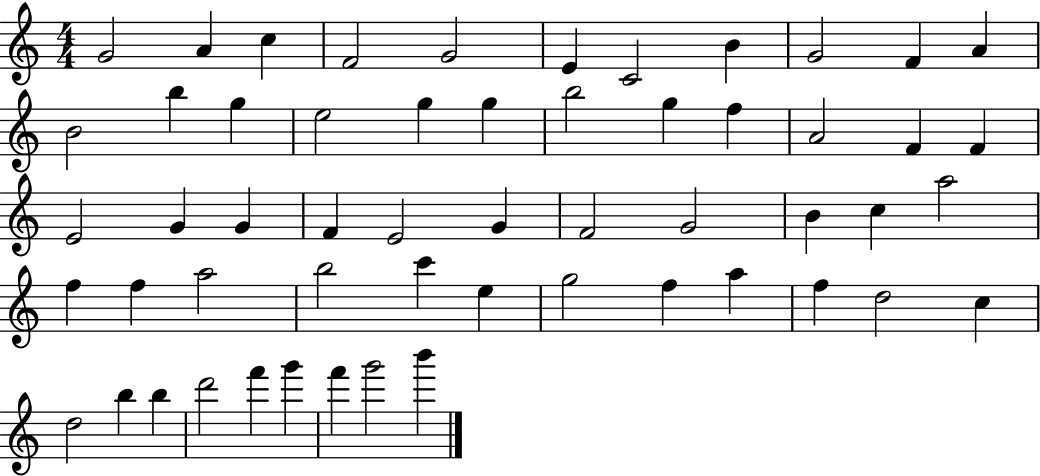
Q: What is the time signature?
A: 4/4